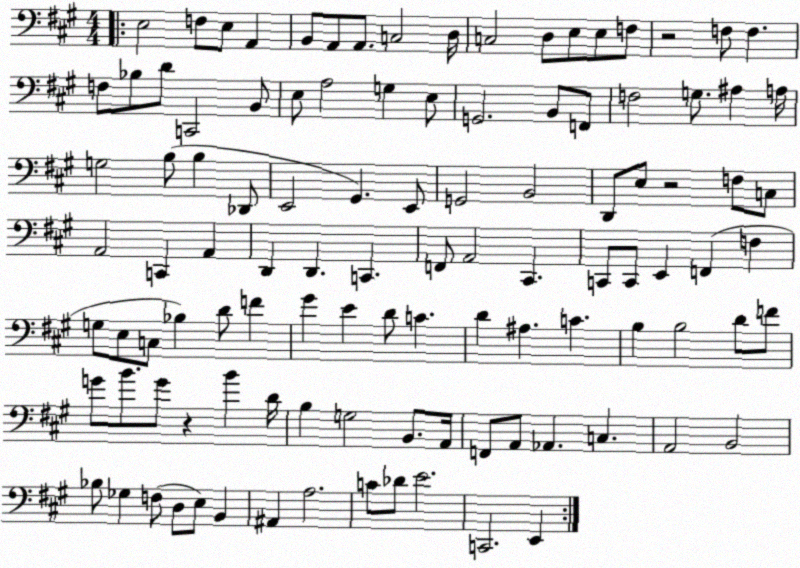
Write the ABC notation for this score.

X:1
T:
M:4/4
L:1/8
K:A clef=bass
|: E,4 =F, E, A,,2 | B,, A,, A,,3/2 =C,4 D,/2 | =C,4 D, E, E, =F, | z4 =F, =F,3 |
=F, _B, D =C,,4 =B,, | E, A,4 =G,2 E, | =G,,6 B,, =F,, | =F,4 =G,3/2 ^A,2 =A,/2 |
=G,4 (B, B,2 _D,, | E,,4 G,,3) E,, | =G,,4 B,,4 | D,, E, z4 =F, =C, |
A,,4 =C,,2 A,,2 | D,,2 D,,3 =C,,3 | =F,, A,,4 C,,3 | =C,, =C,, E,,2 (=F,,2 =F,2 |
=G, E, =C, _B,2) D =F2 | G2 E2 D =C3 | D2 ^A,3 =C3 | B,2 B,4 D =F |
=G B3/2 =G z2 B2 D/2 | B,2 =G,4 B,,3/2 A,,/2 | =F,, A,, _A,,3 =C,3 | A,,4 B,,4 |
_B, _G,2 (=F, D, E,) =B,,2 | ^A,,2 =A,6 | =C _D E6 | =C,,6 E,,2 :|